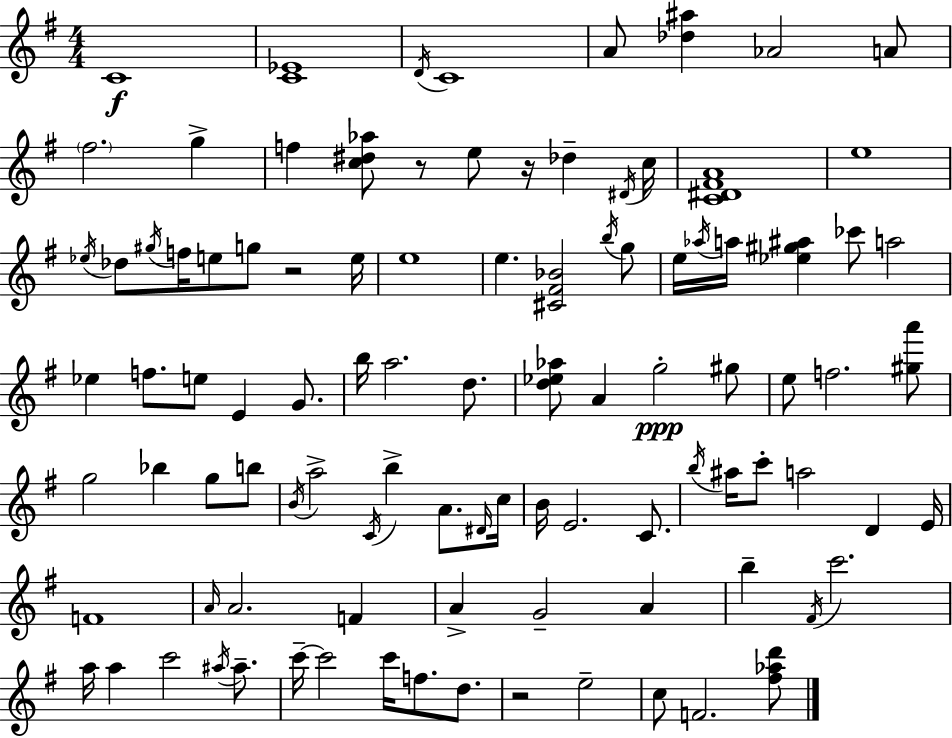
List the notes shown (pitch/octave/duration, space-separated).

C4/w [C4,Eb4]/w {D4/s} C4/w A4/e [Db5,A#5]/q Ab4/h A4/e F#5/h. G5/q F5/q [C5,D#5,Ab5]/e R/e E5/e R/s Db5/q {D#4/s} C5/s [C4,D#4,F#4,A4]/w E5/w {Eb5/s} Db5/e {G#5/s} F5/s E5/e G5/e R/h E5/s E5/w E5/q. [C#4,F#4,Bb4]/h {B5/s} G5/e E5/s {Ab5/s} A5/s [Eb5,G#5,A#5]/q Cb6/e A5/h Eb5/q F5/e. E5/e E4/q G4/e. B5/s A5/h. D5/e. [D5,Eb5,Ab5]/e A4/q G5/h G#5/e E5/e F5/h. [G#5,A6]/e G5/h Bb5/q G5/e B5/e {B4/s} A5/h {C4/s} B5/q A4/e. {D#4/s} C5/s B4/s E4/h. C4/e. {B5/s} A#5/s C6/e A5/h D4/q E4/s F4/w {A4/s} A4/h. F4/q A4/q G4/h A4/q B5/q {F#4/s} C6/h. A5/s A5/q C6/h {A#5/s} A#5/e. C6/s C6/h C6/s F5/e. D5/e. R/h E5/h C5/e F4/h. [F#5,Ab5,D6]/e